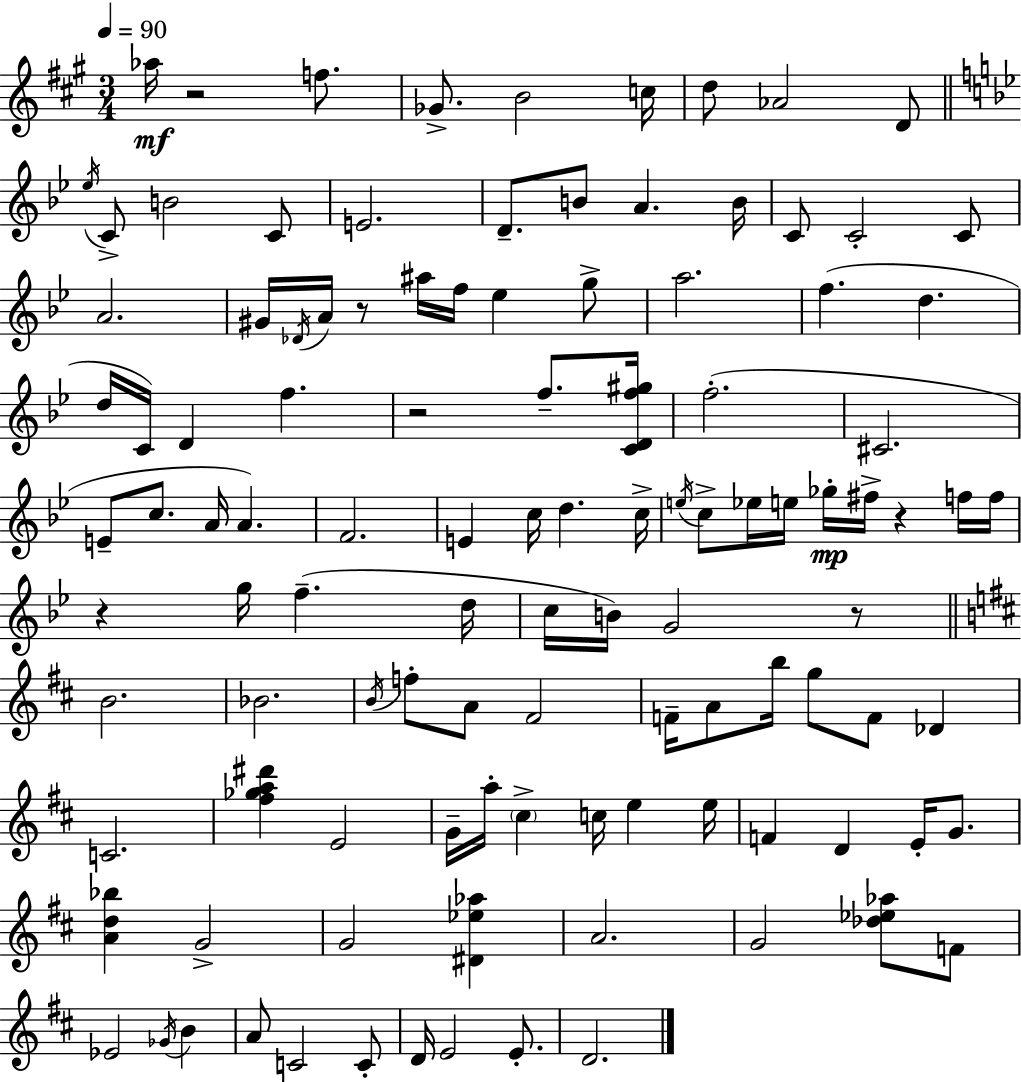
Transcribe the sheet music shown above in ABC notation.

X:1
T:
M:3/4
L:1/8
Q:1/4=90
K:A
!mf!_a/2 z4 =f3/2 | !accent!_G3/2 B4 =c/2 | d _A4 D ||
K:Bb
{/e/2} !accent!C =B4 C | =E6 | !tenuto!D3/2 =B A3 =B/2 | C .C4 C |
A6 | ^G/2 {/_D/2} A/2 z ^a/2 f/2 e2 !accent!=g | a6 | (f3 d3 |
d/2 C/2) D2 f3 | z4 !tenuto!f3/2 [CDf^g]/2 | (.f6 | ^C6 |
!tenuto!=E c3/2 A/2 A3) | F6 | =E2 c/2 d3 !accent!c/2 | {/=e/2} !accent!c _e/2 =e/2 !mp!._g/2 !accent!^f/2 z2 =f/2 =f/2 |
z2 g/2 (!tenuto!f3 d/2 | c/2 =B/2) G4 z ||
K:D
B6 | _B6 | {/B/2} .=f A ^F4 | !tenuto!=F/2 A b/2 g =F _D2 |
=C6 | [f_ga^d']2 E4 | !tenuto!G/2 .a/2 !accent!c2 =c/2 e2 e/2 | =F2 D2 .E/2 G3/2 |
[Ad_b]2 !accent!G4 | G4 [^D_e_a]2 | A6 | G4 [_d_e_a] =F |
_E4 {/_G/2} B2 | A =C4 .=C | D/2 E4 .E3/2 | D6 |]